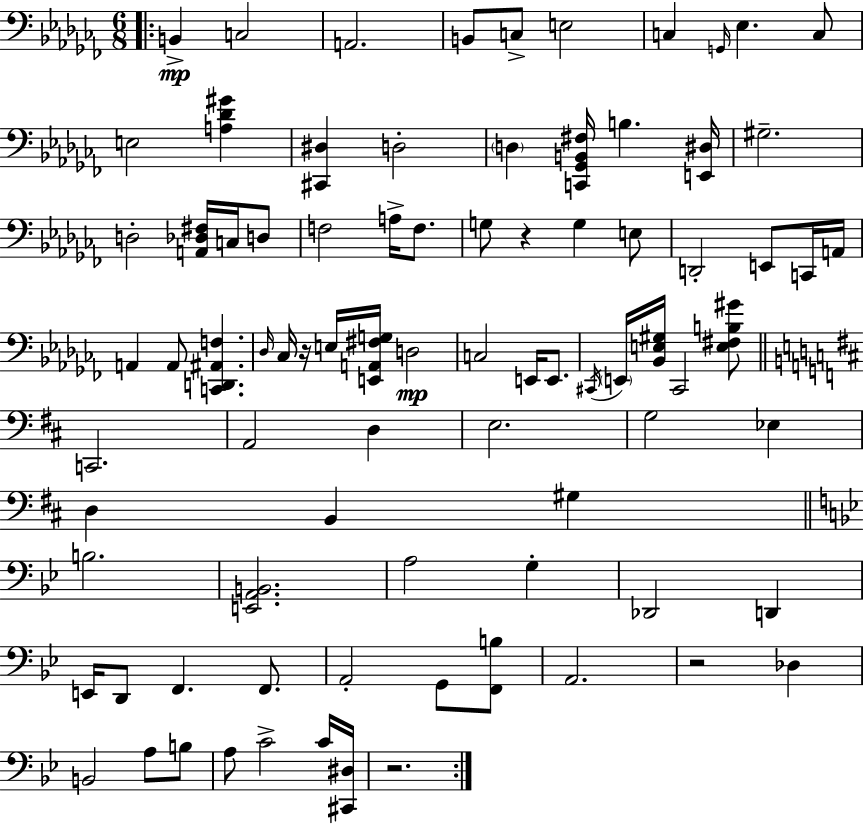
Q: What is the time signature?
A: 6/8